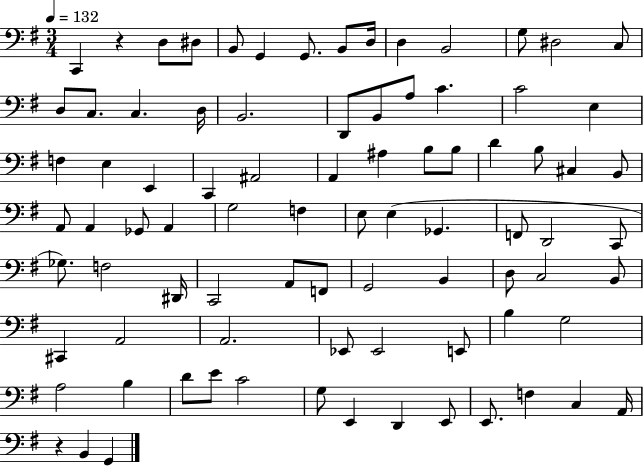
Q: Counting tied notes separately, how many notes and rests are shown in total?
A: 85